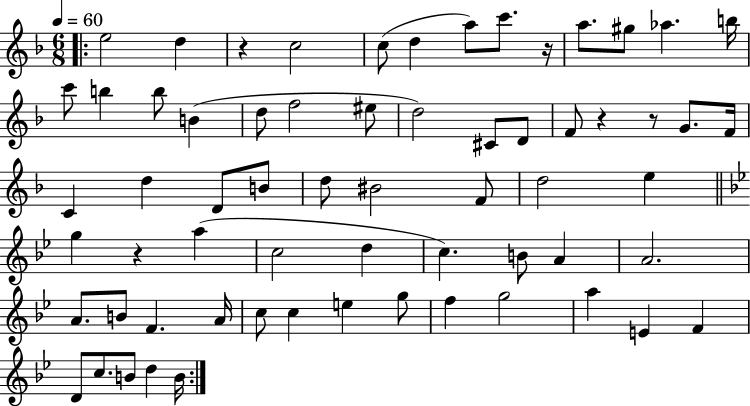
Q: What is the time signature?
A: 6/8